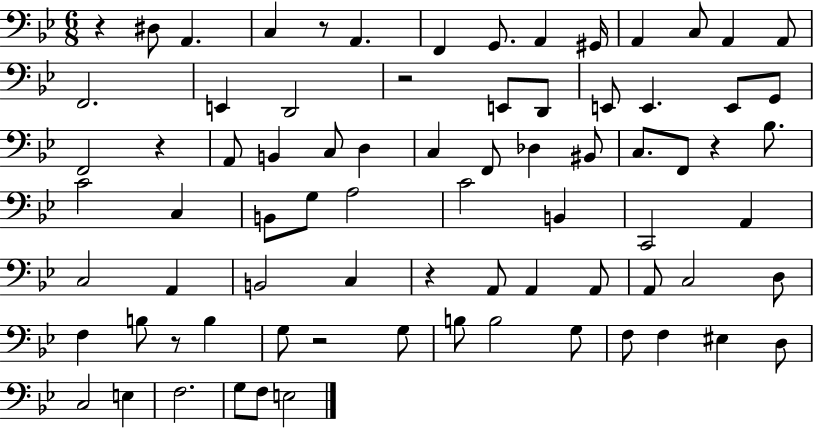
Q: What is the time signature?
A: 6/8